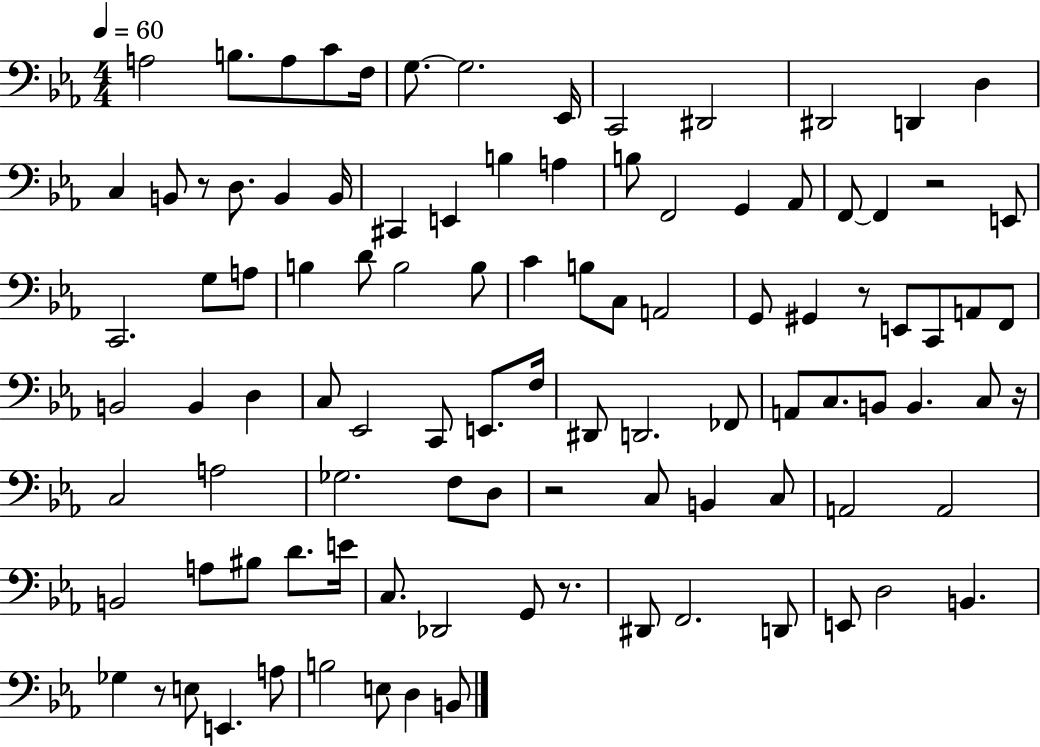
X:1
T:
M:4/4
L:1/8
Q:1/4=60
K:Eb clef=bass
=A,4 =B,3/2 =A, C F,/2 | G,3/2- G,6 E,,/2 | C,,4 ^D,,4 | ^D,,4 =D,,2 =D,2 |
C,2 =B,, z D,3/2 =B,,2 =B,,/2 | ^C,,2 =E,,2 =B,2 =A,2 | =B, F,,4 G,,2 A,, | F,,- F,,2 z4 =E,, |
C,,6 G, =A, | =B,2 D =B,4 =B, | C2 =B, C, =A,,4 | G,, ^G,,2 z =E,, C,, =A,, F,, |
=B,,4 =B,,2 D,2 | C, E,,4 C,, =E,,3/2 F,/2 | ^D,, =D,,6 _F,, | =A,, C,3/2 =B,, =B,,3 C, z/2 |
C,4 =A,4 | _G,6 F, D, | z4 C, =B,,2 C, | =A,,4 =A,,4 |
=B,,4 =A, ^B, D3/2 =E/2 | C,3/2 _D,,4 G,, z3/2 | ^D,, F,,6 =D,, | =E,, D,4 =B,,3 |
_G,2 z =E, =E,,3 =A, | =B,4 =E, D,2 =B,, |]